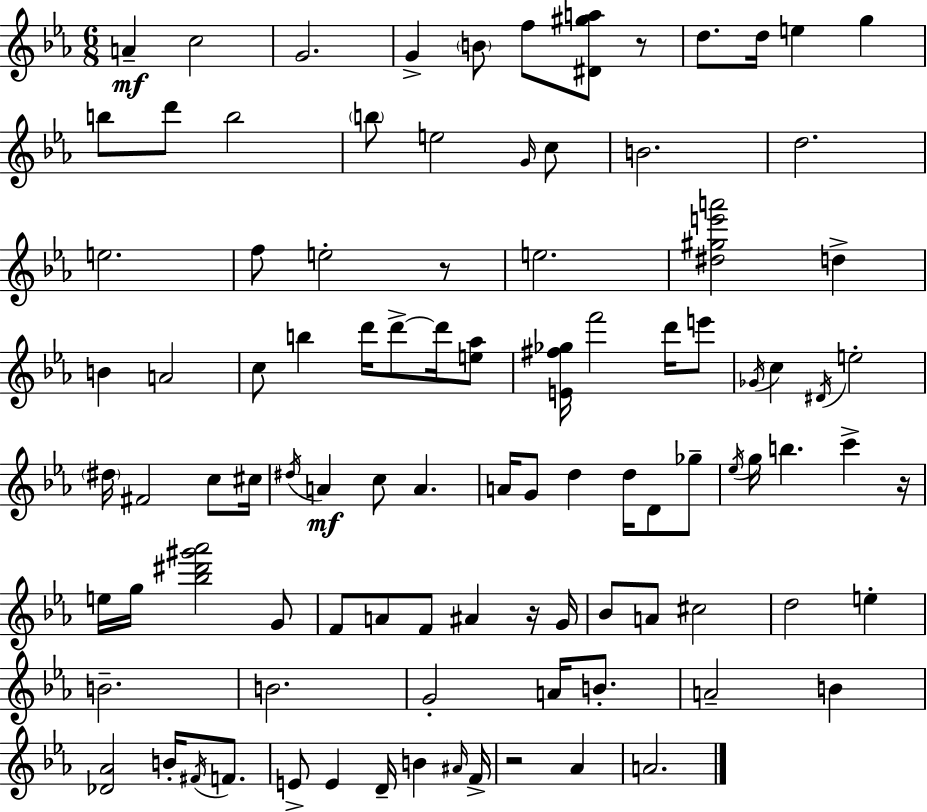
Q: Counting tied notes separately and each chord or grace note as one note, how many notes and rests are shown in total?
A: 98